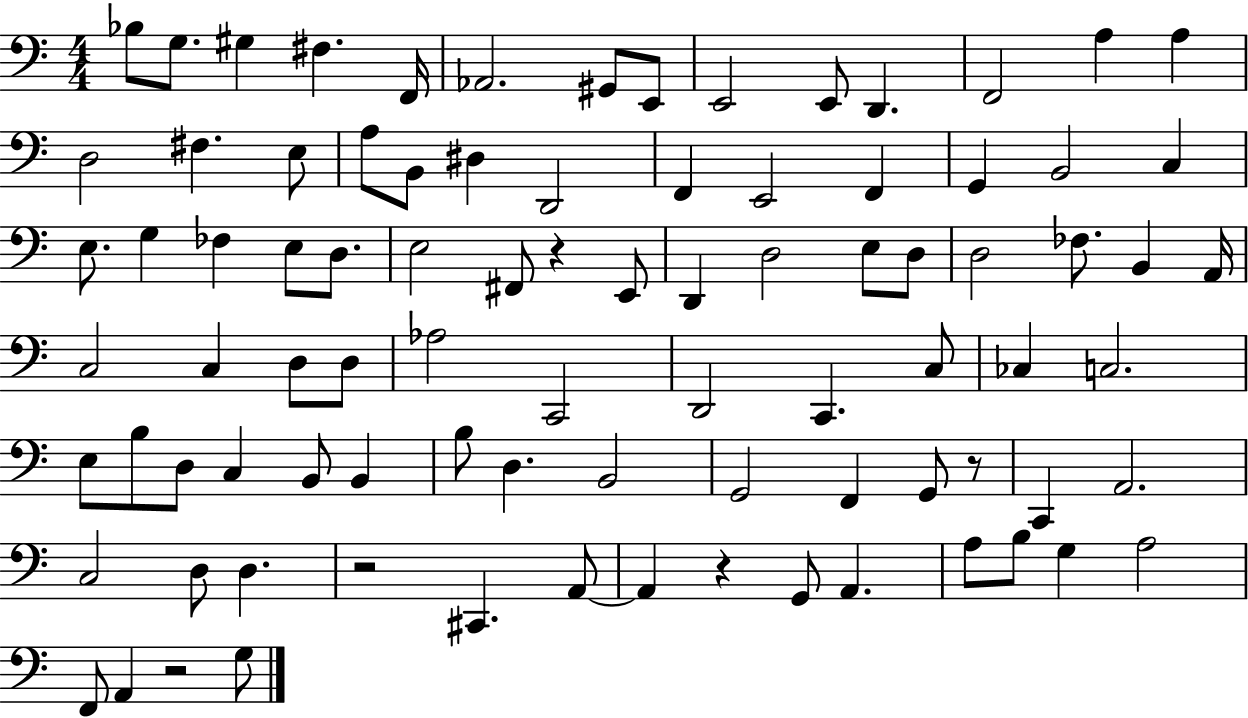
X:1
T:
M:4/4
L:1/8
K:C clef=bass
_B, G,3/2 ^G,2 ^F,3 =F,,/2 | _A,,6 ^G,, E,, | E,,4 E,, D,,3 | F,,4 A,2 A,2 |
D,4 ^F,3 E, | A, B,, ^D,2 =D,,4 | F,,2 E,,4 F,,2 | G,,2 B,,4 C,2 |
E,3/2 G,2 _F,2 E, D,3/2 | E,4 ^F,, z2 E,, | D,,2 D,4 E, D, | D,4 _F,3/2 B,,2 A,,/2 |
C,4 C,2 D, D, | _A,4 C,,4 | D,,4 C,,3 C, | _C,2 =C,6 |
E, B, D, C,2 B,, B,,2 | B, D,3 B,,4 | G,,4 F,,2 G,, z | C,,2 A,,6 |
C,4 D, D,3 | z4 ^C,,3 A,,- | A,,2 z2 G,, A,,3 | A, B, G,2 A,4 |
F,, A,,2 z4 G, |]